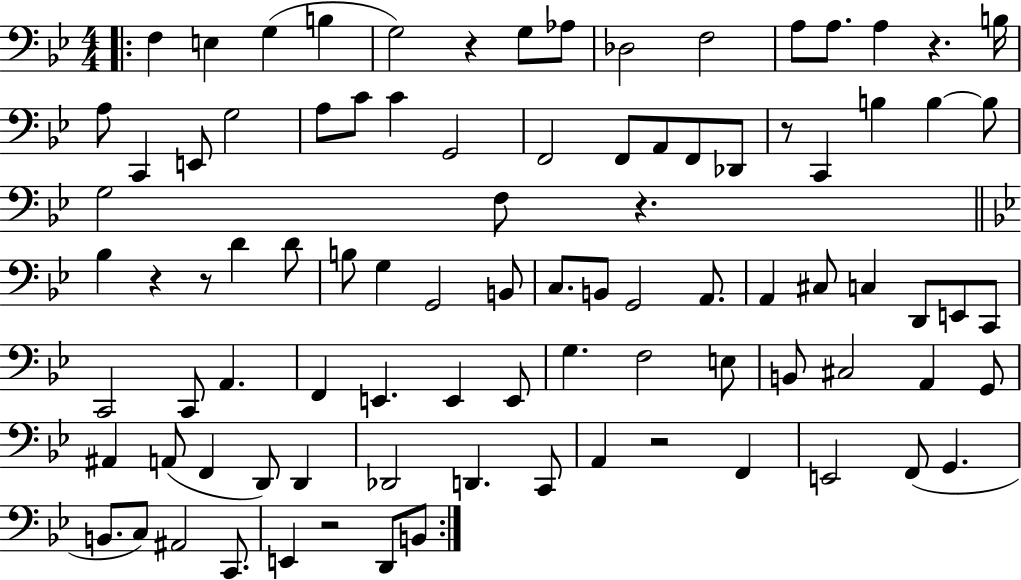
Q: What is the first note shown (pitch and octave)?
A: F3